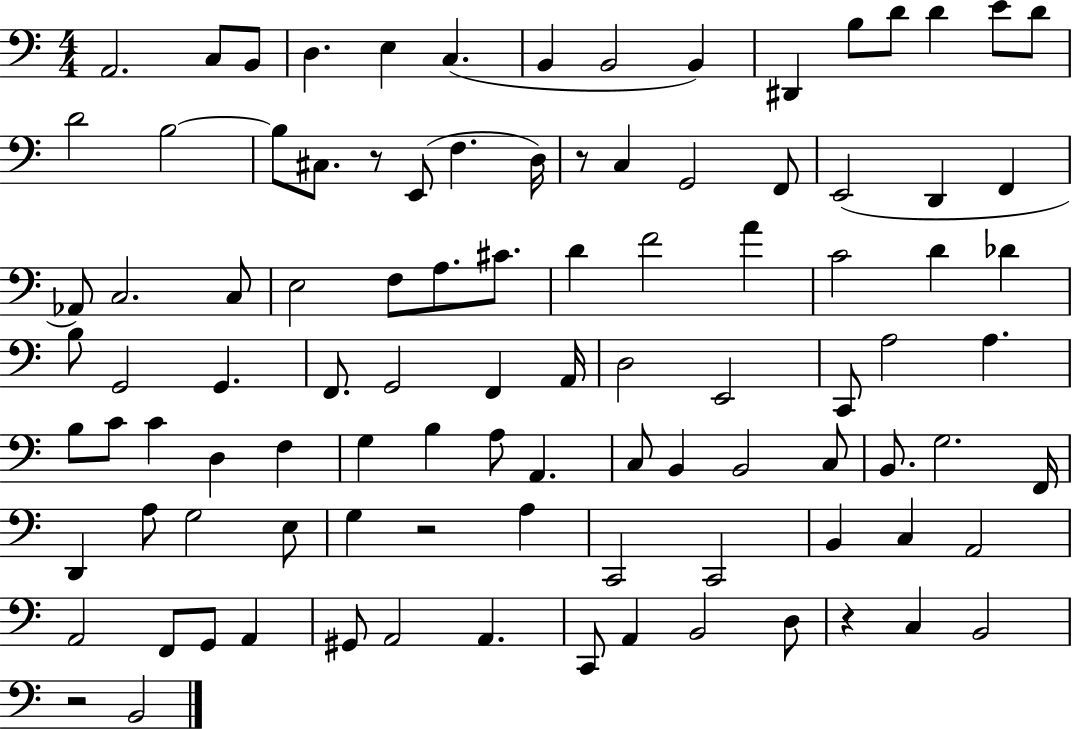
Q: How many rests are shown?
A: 5